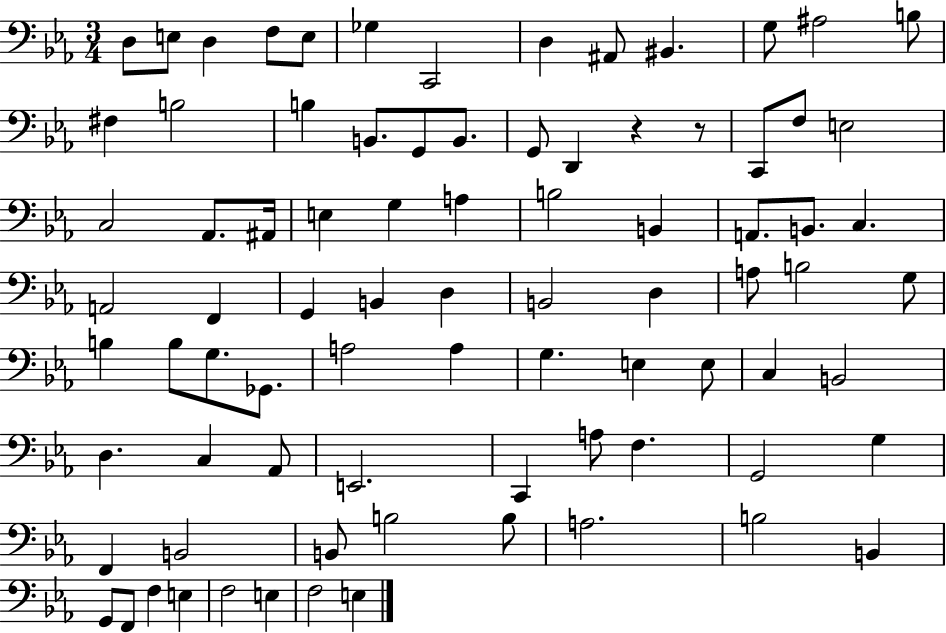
X:1
T:
M:3/4
L:1/8
K:Eb clef=bass
D, =E, D,2 F, =E, | _G,2 C,,4 | D,2 ^A,, ^B,,3 | G, ^A,4 =B, |
^F,2 =B,4 | =B,2 =B,,3/2 G,, =B,,3/2 | G,, D,,2 z2 z | C,, F, =E,4 |
C,4 A,,3/2 ^A,,/2 | =E,2 G,2 =A,2 | =B,4 =B,,2 | =A,,3/2 =B,,3/2 C,3 |
=A,,4 F,,2 | G,,2 =B,,2 D,2 | =B,,4 D,2 | =A, =B,4 G, |
=B,2 =B, G,3/2 _G,,3/2 | =A,4 =A,2 | G,3 =E,2 =E, | C,2 =B,,4 |
D,3 C,2 A,, | =E,,6 | C,,2 =A, F,3 | G,,4 G,2 |
F,,2 =B,,4 | =B,, =B,4 =B, | =A,6 | =B,4 =B,,2 |
G,, F,, F,2 =E,2 | F,4 =E,2 | F,4 =E,2 |]